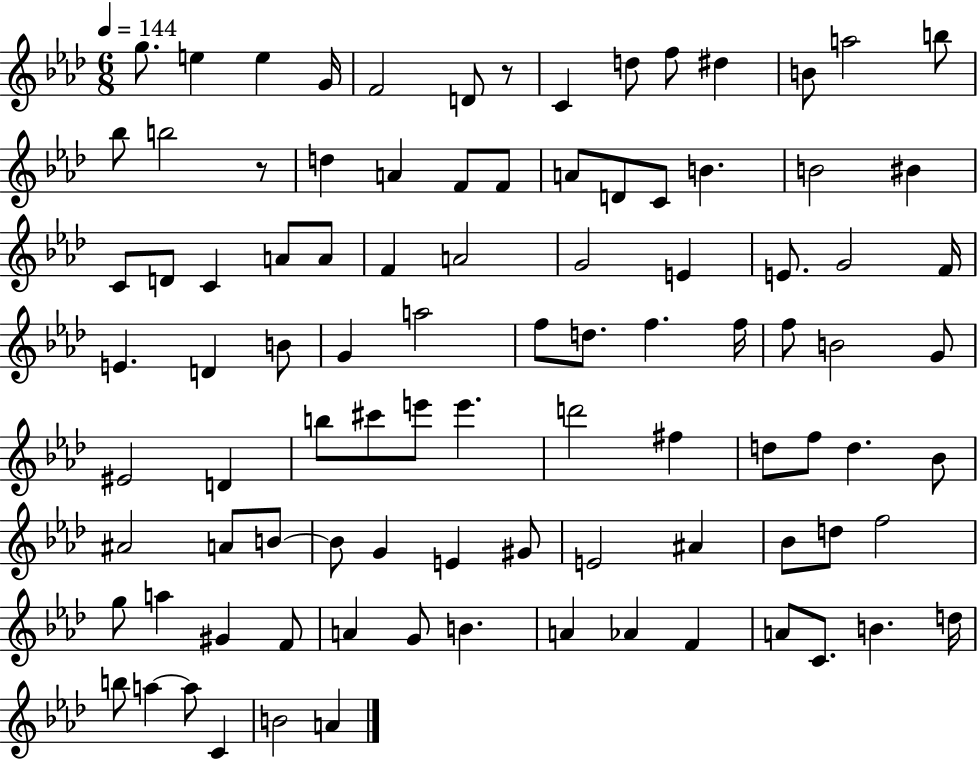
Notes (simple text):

G5/e. E5/q E5/q G4/s F4/h D4/e R/e C4/q D5/e F5/e D#5/q B4/e A5/h B5/e Bb5/e B5/h R/e D5/q A4/q F4/e F4/e A4/e D4/e C4/e B4/q. B4/h B#4/q C4/e D4/e C4/q A4/e A4/e F4/q A4/h G4/h E4/q E4/e. G4/h F4/s E4/q. D4/q B4/e G4/q A5/h F5/e D5/e. F5/q. F5/s F5/e B4/h G4/e E#4/h D4/q B5/e C#6/e E6/e E6/q. D6/h F#5/q D5/e F5/e D5/q. Bb4/e A#4/h A4/e B4/e B4/e G4/q E4/q G#4/e E4/h A#4/q Bb4/e D5/e F5/h G5/e A5/q G#4/q F4/e A4/q G4/e B4/q. A4/q Ab4/q F4/q A4/e C4/e. B4/q. D5/s B5/e A5/q A5/e C4/q B4/h A4/q